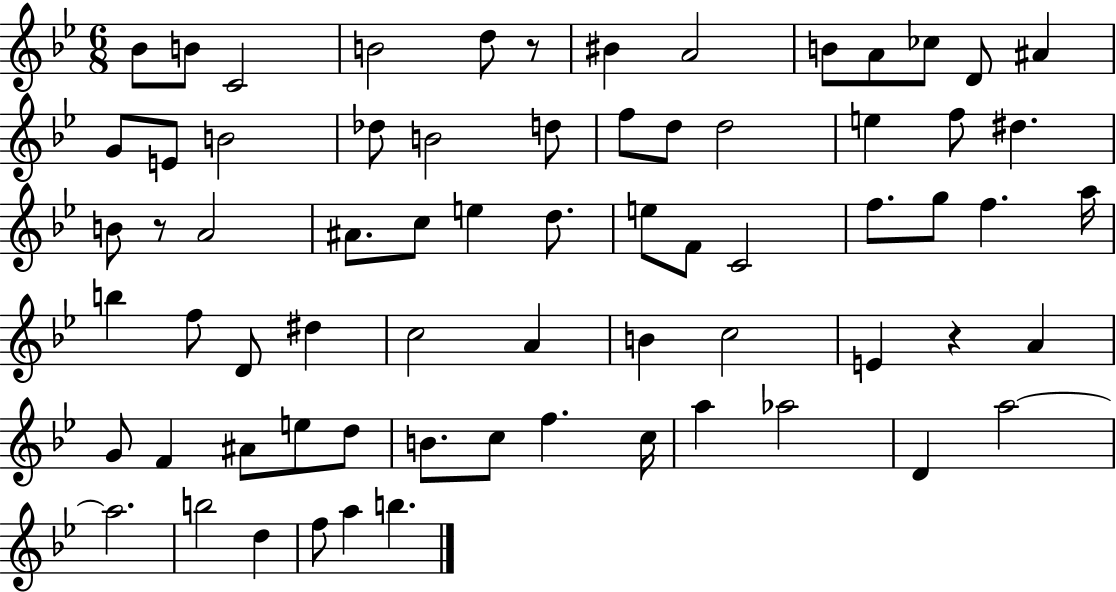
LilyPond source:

{
  \clef treble
  \numericTimeSignature
  \time 6/8
  \key bes \major
  bes'8 b'8 c'2 | b'2 d''8 r8 | bis'4 a'2 | b'8 a'8 ces''8 d'8 ais'4 | \break g'8 e'8 b'2 | des''8 b'2 d''8 | f''8 d''8 d''2 | e''4 f''8 dis''4. | \break b'8 r8 a'2 | ais'8. c''8 e''4 d''8. | e''8 f'8 c'2 | f''8. g''8 f''4. a''16 | \break b''4 f''8 d'8 dis''4 | c''2 a'4 | b'4 c''2 | e'4 r4 a'4 | \break g'8 f'4 ais'8 e''8 d''8 | b'8. c''8 f''4. c''16 | a''4 aes''2 | d'4 a''2~ | \break a''2. | b''2 d''4 | f''8 a''4 b''4. | \bar "|."
}